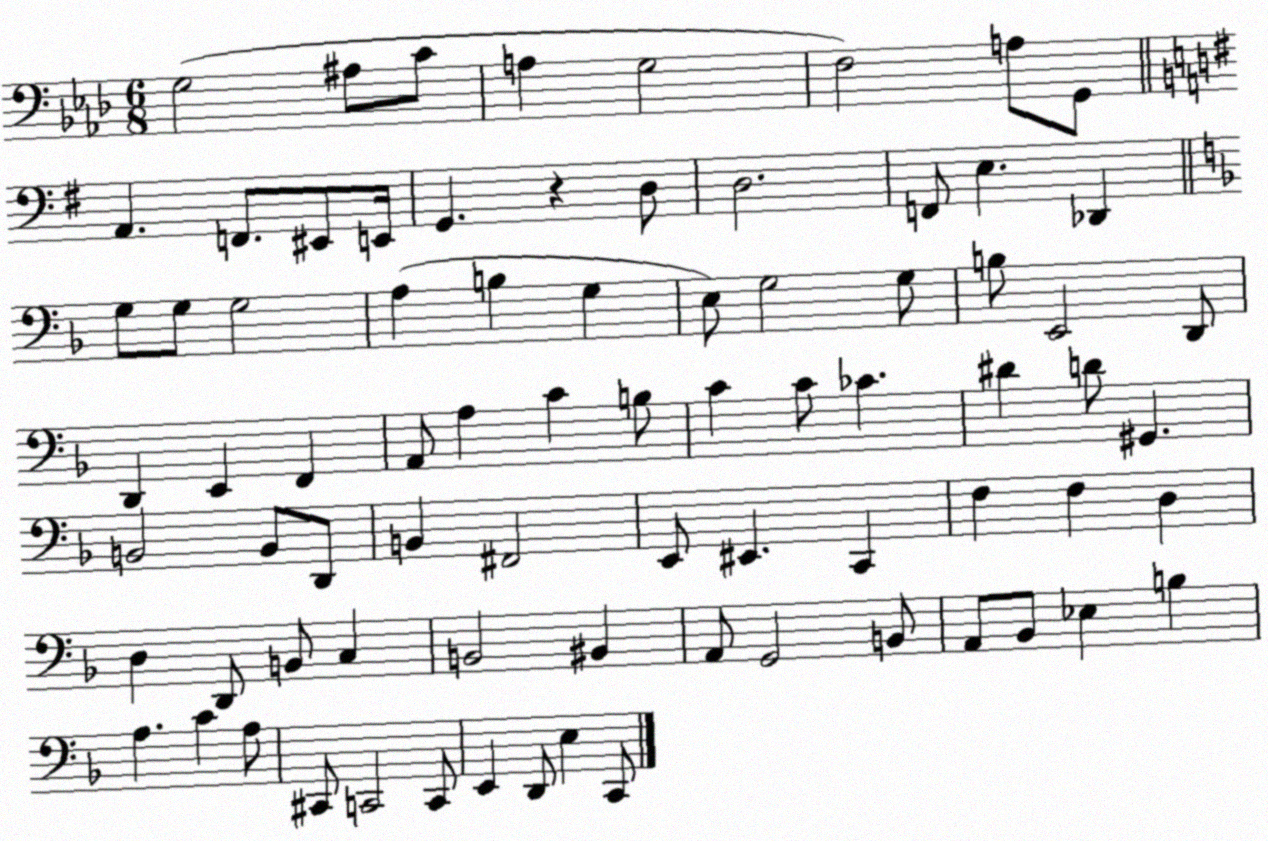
X:1
T:
M:6/8
L:1/8
K:Ab clef=bass
(G,4 ^A, C | =A,2 G,4 | F,4) =A, G,, ||
K:G clef=bass
A,,3 =F,,3/2 ^E,, =E,,/2 | G,,3 z2 D, | D,6 | =F,, E,3 _D,,2 ||
K:Dm clef=bass
G, G, G,4 | (A,2 =B,2 G,2 | E,) G,4 G, | =B, E,,4 D,, |
D,,2 E,,2 F,,2 | A,, A,2 C2 =B, | C2 C _C3 | ^D2 =D ^G,,3 |
=B,,4 =B,, D,, | =B,,2 ^F,,4 | E,, ^E,,3 C,,2 | F,2 F,2 D,2 |
D,2 D,, =B,, C,2 | =B,,4 ^B,,2 | A,, G,,4 =B,, | A,, B,, _E,2 =B,2 |
A,3 C2 A, | ^C,, =C,,4 =C,, | E,,2 D,, E,2 C,, |]